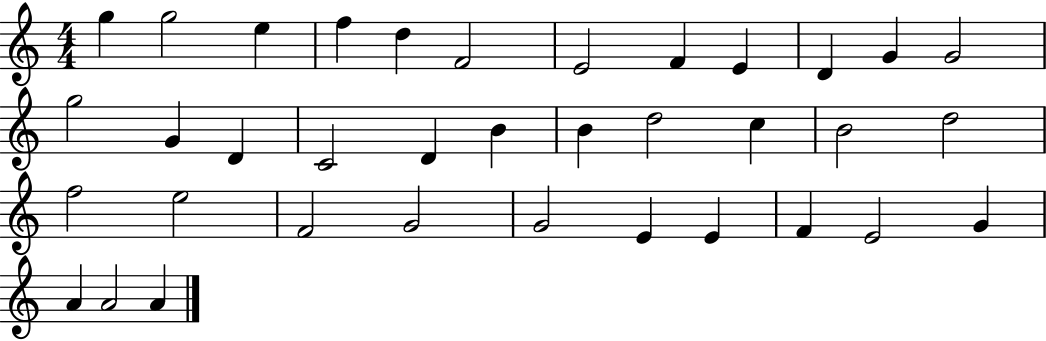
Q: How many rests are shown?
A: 0